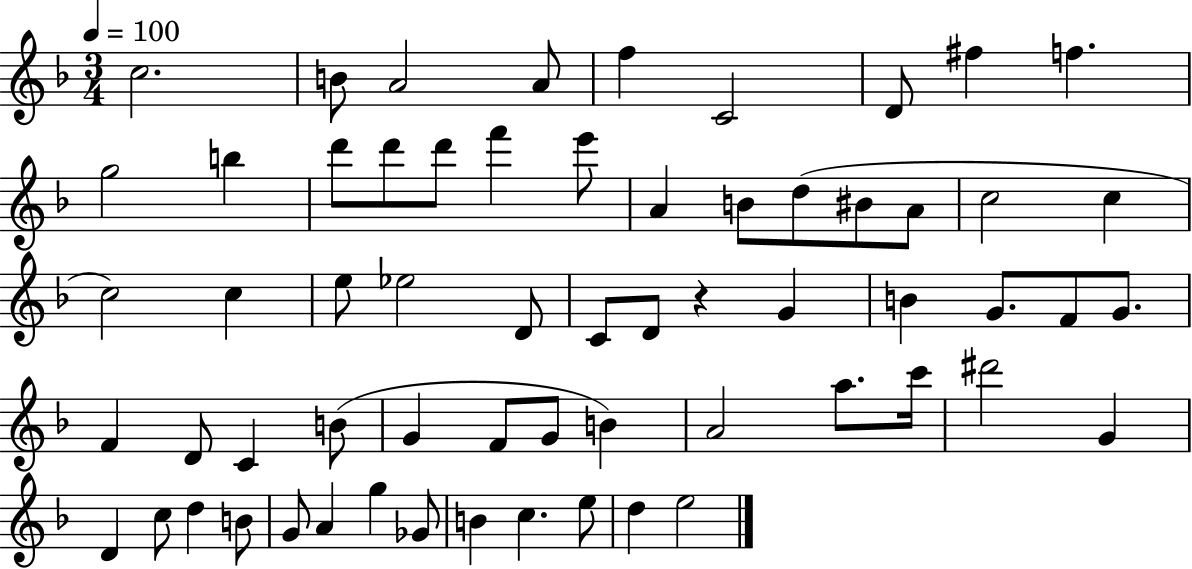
{
  \clef treble
  \numericTimeSignature
  \time 3/4
  \key f \major
  \tempo 4 = 100
  c''2. | b'8 a'2 a'8 | f''4 c'2 | d'8 fis''4 f''4. | \break g''2 b''4 | d'''8 d'''8 d'''8 f'''4 e'''8 | a'4 b'8 d''8( bis'8 a'8 | c''2 c''4 | \break c''2) c''4 | e''8 ees''2 d'8 | c'8 d'8 r4 g'4 | b'4 g'8. f'8 g'8. | \break f'4 d'8 c'4 b'8( | g'4 f'8 g'8 b'4) | a'2 a''8. c'''16 | dis'''2 g'4 | \break d'4 c''8 d''4 b'8 | g'8 a'4 g''4 ges'8 | b'4 c''4. e''8 | d''4 e''2 | \break \bar "|."
}